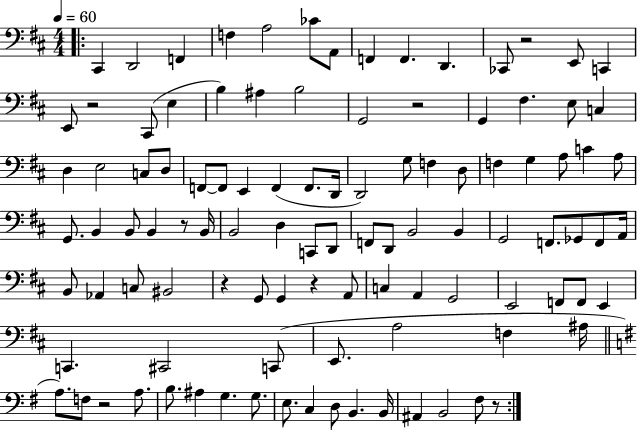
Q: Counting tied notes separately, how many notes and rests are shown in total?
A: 105